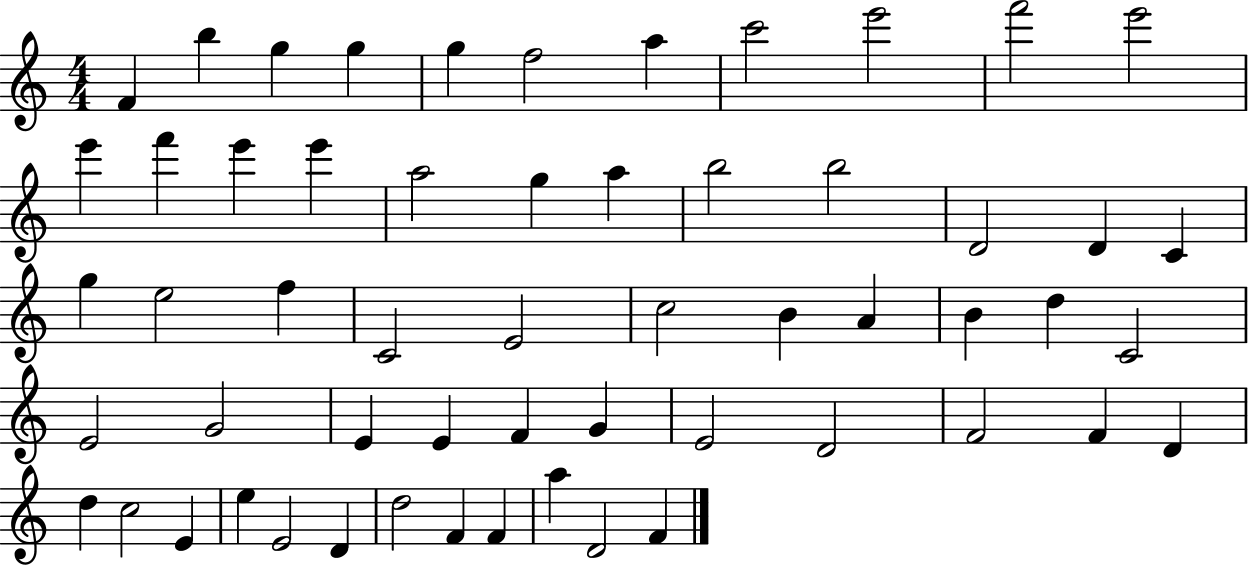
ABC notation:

X:1
T:
M:4/4
L:1/8
K:C
F2 b2 g2 g2 | g2 f4 a2 | c'4 e'4 | f'4 e'4 |
e'2 f'2 e'2 e'2 | a4 g2 a2 | b4 b4 | D4 D2 C2 |
g2 e4 f2 | C4 E4 | c4 B2 A2 | B2 d2 C4 |
E4 G4 | E2 E2 F2 G2 | E4 D4 | F4 F2 D2 |
d2 c4 E2 | e2 E4 D2 | d4 F2 F2 | a2 D4 F2 |]